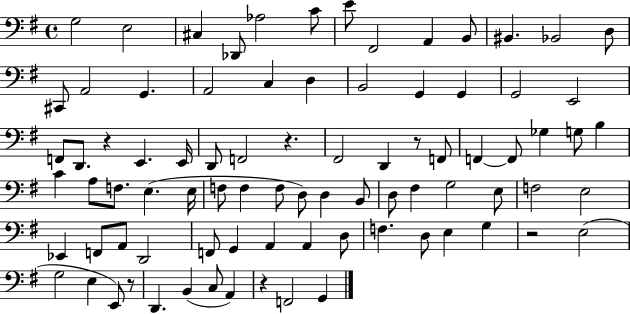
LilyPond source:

{
  \clef bass
  \time 4/4
  \defaultTimeSignature
  \key g \major
  g2 e2 | cis4 des,8 aes2 c'8 | e'8 fis,2 a,4 b,8 | bis,4. bes,2 d8 | \break cis,8 a,2 g,4. | a,2 c4 d4 | b,2 g,4 g,4 | g,2 e,2 | \break f,8 d,8. r4 e,4. e,16 | d,8 f,2 r4. | fis,2 d,4 r8 f,8 | f,4~ f,8 ges4 g8 b4 | \break c'4 a8 f8. e4.( e16 | f8 f4 f8 d8) d4 b,8 | d8 fis4 g2 e8 | f2 e2 | \break ees,4 f,8 a,8 d,2 | f,8 g,4 a,4 a,4 d8 | f4. d8 e4 g4 | r2 e2( | \break g2 e4 e,8) r8 | d,4. b,4( c8 a,4) | r4 f,2 g,4 | \bar "|."
}